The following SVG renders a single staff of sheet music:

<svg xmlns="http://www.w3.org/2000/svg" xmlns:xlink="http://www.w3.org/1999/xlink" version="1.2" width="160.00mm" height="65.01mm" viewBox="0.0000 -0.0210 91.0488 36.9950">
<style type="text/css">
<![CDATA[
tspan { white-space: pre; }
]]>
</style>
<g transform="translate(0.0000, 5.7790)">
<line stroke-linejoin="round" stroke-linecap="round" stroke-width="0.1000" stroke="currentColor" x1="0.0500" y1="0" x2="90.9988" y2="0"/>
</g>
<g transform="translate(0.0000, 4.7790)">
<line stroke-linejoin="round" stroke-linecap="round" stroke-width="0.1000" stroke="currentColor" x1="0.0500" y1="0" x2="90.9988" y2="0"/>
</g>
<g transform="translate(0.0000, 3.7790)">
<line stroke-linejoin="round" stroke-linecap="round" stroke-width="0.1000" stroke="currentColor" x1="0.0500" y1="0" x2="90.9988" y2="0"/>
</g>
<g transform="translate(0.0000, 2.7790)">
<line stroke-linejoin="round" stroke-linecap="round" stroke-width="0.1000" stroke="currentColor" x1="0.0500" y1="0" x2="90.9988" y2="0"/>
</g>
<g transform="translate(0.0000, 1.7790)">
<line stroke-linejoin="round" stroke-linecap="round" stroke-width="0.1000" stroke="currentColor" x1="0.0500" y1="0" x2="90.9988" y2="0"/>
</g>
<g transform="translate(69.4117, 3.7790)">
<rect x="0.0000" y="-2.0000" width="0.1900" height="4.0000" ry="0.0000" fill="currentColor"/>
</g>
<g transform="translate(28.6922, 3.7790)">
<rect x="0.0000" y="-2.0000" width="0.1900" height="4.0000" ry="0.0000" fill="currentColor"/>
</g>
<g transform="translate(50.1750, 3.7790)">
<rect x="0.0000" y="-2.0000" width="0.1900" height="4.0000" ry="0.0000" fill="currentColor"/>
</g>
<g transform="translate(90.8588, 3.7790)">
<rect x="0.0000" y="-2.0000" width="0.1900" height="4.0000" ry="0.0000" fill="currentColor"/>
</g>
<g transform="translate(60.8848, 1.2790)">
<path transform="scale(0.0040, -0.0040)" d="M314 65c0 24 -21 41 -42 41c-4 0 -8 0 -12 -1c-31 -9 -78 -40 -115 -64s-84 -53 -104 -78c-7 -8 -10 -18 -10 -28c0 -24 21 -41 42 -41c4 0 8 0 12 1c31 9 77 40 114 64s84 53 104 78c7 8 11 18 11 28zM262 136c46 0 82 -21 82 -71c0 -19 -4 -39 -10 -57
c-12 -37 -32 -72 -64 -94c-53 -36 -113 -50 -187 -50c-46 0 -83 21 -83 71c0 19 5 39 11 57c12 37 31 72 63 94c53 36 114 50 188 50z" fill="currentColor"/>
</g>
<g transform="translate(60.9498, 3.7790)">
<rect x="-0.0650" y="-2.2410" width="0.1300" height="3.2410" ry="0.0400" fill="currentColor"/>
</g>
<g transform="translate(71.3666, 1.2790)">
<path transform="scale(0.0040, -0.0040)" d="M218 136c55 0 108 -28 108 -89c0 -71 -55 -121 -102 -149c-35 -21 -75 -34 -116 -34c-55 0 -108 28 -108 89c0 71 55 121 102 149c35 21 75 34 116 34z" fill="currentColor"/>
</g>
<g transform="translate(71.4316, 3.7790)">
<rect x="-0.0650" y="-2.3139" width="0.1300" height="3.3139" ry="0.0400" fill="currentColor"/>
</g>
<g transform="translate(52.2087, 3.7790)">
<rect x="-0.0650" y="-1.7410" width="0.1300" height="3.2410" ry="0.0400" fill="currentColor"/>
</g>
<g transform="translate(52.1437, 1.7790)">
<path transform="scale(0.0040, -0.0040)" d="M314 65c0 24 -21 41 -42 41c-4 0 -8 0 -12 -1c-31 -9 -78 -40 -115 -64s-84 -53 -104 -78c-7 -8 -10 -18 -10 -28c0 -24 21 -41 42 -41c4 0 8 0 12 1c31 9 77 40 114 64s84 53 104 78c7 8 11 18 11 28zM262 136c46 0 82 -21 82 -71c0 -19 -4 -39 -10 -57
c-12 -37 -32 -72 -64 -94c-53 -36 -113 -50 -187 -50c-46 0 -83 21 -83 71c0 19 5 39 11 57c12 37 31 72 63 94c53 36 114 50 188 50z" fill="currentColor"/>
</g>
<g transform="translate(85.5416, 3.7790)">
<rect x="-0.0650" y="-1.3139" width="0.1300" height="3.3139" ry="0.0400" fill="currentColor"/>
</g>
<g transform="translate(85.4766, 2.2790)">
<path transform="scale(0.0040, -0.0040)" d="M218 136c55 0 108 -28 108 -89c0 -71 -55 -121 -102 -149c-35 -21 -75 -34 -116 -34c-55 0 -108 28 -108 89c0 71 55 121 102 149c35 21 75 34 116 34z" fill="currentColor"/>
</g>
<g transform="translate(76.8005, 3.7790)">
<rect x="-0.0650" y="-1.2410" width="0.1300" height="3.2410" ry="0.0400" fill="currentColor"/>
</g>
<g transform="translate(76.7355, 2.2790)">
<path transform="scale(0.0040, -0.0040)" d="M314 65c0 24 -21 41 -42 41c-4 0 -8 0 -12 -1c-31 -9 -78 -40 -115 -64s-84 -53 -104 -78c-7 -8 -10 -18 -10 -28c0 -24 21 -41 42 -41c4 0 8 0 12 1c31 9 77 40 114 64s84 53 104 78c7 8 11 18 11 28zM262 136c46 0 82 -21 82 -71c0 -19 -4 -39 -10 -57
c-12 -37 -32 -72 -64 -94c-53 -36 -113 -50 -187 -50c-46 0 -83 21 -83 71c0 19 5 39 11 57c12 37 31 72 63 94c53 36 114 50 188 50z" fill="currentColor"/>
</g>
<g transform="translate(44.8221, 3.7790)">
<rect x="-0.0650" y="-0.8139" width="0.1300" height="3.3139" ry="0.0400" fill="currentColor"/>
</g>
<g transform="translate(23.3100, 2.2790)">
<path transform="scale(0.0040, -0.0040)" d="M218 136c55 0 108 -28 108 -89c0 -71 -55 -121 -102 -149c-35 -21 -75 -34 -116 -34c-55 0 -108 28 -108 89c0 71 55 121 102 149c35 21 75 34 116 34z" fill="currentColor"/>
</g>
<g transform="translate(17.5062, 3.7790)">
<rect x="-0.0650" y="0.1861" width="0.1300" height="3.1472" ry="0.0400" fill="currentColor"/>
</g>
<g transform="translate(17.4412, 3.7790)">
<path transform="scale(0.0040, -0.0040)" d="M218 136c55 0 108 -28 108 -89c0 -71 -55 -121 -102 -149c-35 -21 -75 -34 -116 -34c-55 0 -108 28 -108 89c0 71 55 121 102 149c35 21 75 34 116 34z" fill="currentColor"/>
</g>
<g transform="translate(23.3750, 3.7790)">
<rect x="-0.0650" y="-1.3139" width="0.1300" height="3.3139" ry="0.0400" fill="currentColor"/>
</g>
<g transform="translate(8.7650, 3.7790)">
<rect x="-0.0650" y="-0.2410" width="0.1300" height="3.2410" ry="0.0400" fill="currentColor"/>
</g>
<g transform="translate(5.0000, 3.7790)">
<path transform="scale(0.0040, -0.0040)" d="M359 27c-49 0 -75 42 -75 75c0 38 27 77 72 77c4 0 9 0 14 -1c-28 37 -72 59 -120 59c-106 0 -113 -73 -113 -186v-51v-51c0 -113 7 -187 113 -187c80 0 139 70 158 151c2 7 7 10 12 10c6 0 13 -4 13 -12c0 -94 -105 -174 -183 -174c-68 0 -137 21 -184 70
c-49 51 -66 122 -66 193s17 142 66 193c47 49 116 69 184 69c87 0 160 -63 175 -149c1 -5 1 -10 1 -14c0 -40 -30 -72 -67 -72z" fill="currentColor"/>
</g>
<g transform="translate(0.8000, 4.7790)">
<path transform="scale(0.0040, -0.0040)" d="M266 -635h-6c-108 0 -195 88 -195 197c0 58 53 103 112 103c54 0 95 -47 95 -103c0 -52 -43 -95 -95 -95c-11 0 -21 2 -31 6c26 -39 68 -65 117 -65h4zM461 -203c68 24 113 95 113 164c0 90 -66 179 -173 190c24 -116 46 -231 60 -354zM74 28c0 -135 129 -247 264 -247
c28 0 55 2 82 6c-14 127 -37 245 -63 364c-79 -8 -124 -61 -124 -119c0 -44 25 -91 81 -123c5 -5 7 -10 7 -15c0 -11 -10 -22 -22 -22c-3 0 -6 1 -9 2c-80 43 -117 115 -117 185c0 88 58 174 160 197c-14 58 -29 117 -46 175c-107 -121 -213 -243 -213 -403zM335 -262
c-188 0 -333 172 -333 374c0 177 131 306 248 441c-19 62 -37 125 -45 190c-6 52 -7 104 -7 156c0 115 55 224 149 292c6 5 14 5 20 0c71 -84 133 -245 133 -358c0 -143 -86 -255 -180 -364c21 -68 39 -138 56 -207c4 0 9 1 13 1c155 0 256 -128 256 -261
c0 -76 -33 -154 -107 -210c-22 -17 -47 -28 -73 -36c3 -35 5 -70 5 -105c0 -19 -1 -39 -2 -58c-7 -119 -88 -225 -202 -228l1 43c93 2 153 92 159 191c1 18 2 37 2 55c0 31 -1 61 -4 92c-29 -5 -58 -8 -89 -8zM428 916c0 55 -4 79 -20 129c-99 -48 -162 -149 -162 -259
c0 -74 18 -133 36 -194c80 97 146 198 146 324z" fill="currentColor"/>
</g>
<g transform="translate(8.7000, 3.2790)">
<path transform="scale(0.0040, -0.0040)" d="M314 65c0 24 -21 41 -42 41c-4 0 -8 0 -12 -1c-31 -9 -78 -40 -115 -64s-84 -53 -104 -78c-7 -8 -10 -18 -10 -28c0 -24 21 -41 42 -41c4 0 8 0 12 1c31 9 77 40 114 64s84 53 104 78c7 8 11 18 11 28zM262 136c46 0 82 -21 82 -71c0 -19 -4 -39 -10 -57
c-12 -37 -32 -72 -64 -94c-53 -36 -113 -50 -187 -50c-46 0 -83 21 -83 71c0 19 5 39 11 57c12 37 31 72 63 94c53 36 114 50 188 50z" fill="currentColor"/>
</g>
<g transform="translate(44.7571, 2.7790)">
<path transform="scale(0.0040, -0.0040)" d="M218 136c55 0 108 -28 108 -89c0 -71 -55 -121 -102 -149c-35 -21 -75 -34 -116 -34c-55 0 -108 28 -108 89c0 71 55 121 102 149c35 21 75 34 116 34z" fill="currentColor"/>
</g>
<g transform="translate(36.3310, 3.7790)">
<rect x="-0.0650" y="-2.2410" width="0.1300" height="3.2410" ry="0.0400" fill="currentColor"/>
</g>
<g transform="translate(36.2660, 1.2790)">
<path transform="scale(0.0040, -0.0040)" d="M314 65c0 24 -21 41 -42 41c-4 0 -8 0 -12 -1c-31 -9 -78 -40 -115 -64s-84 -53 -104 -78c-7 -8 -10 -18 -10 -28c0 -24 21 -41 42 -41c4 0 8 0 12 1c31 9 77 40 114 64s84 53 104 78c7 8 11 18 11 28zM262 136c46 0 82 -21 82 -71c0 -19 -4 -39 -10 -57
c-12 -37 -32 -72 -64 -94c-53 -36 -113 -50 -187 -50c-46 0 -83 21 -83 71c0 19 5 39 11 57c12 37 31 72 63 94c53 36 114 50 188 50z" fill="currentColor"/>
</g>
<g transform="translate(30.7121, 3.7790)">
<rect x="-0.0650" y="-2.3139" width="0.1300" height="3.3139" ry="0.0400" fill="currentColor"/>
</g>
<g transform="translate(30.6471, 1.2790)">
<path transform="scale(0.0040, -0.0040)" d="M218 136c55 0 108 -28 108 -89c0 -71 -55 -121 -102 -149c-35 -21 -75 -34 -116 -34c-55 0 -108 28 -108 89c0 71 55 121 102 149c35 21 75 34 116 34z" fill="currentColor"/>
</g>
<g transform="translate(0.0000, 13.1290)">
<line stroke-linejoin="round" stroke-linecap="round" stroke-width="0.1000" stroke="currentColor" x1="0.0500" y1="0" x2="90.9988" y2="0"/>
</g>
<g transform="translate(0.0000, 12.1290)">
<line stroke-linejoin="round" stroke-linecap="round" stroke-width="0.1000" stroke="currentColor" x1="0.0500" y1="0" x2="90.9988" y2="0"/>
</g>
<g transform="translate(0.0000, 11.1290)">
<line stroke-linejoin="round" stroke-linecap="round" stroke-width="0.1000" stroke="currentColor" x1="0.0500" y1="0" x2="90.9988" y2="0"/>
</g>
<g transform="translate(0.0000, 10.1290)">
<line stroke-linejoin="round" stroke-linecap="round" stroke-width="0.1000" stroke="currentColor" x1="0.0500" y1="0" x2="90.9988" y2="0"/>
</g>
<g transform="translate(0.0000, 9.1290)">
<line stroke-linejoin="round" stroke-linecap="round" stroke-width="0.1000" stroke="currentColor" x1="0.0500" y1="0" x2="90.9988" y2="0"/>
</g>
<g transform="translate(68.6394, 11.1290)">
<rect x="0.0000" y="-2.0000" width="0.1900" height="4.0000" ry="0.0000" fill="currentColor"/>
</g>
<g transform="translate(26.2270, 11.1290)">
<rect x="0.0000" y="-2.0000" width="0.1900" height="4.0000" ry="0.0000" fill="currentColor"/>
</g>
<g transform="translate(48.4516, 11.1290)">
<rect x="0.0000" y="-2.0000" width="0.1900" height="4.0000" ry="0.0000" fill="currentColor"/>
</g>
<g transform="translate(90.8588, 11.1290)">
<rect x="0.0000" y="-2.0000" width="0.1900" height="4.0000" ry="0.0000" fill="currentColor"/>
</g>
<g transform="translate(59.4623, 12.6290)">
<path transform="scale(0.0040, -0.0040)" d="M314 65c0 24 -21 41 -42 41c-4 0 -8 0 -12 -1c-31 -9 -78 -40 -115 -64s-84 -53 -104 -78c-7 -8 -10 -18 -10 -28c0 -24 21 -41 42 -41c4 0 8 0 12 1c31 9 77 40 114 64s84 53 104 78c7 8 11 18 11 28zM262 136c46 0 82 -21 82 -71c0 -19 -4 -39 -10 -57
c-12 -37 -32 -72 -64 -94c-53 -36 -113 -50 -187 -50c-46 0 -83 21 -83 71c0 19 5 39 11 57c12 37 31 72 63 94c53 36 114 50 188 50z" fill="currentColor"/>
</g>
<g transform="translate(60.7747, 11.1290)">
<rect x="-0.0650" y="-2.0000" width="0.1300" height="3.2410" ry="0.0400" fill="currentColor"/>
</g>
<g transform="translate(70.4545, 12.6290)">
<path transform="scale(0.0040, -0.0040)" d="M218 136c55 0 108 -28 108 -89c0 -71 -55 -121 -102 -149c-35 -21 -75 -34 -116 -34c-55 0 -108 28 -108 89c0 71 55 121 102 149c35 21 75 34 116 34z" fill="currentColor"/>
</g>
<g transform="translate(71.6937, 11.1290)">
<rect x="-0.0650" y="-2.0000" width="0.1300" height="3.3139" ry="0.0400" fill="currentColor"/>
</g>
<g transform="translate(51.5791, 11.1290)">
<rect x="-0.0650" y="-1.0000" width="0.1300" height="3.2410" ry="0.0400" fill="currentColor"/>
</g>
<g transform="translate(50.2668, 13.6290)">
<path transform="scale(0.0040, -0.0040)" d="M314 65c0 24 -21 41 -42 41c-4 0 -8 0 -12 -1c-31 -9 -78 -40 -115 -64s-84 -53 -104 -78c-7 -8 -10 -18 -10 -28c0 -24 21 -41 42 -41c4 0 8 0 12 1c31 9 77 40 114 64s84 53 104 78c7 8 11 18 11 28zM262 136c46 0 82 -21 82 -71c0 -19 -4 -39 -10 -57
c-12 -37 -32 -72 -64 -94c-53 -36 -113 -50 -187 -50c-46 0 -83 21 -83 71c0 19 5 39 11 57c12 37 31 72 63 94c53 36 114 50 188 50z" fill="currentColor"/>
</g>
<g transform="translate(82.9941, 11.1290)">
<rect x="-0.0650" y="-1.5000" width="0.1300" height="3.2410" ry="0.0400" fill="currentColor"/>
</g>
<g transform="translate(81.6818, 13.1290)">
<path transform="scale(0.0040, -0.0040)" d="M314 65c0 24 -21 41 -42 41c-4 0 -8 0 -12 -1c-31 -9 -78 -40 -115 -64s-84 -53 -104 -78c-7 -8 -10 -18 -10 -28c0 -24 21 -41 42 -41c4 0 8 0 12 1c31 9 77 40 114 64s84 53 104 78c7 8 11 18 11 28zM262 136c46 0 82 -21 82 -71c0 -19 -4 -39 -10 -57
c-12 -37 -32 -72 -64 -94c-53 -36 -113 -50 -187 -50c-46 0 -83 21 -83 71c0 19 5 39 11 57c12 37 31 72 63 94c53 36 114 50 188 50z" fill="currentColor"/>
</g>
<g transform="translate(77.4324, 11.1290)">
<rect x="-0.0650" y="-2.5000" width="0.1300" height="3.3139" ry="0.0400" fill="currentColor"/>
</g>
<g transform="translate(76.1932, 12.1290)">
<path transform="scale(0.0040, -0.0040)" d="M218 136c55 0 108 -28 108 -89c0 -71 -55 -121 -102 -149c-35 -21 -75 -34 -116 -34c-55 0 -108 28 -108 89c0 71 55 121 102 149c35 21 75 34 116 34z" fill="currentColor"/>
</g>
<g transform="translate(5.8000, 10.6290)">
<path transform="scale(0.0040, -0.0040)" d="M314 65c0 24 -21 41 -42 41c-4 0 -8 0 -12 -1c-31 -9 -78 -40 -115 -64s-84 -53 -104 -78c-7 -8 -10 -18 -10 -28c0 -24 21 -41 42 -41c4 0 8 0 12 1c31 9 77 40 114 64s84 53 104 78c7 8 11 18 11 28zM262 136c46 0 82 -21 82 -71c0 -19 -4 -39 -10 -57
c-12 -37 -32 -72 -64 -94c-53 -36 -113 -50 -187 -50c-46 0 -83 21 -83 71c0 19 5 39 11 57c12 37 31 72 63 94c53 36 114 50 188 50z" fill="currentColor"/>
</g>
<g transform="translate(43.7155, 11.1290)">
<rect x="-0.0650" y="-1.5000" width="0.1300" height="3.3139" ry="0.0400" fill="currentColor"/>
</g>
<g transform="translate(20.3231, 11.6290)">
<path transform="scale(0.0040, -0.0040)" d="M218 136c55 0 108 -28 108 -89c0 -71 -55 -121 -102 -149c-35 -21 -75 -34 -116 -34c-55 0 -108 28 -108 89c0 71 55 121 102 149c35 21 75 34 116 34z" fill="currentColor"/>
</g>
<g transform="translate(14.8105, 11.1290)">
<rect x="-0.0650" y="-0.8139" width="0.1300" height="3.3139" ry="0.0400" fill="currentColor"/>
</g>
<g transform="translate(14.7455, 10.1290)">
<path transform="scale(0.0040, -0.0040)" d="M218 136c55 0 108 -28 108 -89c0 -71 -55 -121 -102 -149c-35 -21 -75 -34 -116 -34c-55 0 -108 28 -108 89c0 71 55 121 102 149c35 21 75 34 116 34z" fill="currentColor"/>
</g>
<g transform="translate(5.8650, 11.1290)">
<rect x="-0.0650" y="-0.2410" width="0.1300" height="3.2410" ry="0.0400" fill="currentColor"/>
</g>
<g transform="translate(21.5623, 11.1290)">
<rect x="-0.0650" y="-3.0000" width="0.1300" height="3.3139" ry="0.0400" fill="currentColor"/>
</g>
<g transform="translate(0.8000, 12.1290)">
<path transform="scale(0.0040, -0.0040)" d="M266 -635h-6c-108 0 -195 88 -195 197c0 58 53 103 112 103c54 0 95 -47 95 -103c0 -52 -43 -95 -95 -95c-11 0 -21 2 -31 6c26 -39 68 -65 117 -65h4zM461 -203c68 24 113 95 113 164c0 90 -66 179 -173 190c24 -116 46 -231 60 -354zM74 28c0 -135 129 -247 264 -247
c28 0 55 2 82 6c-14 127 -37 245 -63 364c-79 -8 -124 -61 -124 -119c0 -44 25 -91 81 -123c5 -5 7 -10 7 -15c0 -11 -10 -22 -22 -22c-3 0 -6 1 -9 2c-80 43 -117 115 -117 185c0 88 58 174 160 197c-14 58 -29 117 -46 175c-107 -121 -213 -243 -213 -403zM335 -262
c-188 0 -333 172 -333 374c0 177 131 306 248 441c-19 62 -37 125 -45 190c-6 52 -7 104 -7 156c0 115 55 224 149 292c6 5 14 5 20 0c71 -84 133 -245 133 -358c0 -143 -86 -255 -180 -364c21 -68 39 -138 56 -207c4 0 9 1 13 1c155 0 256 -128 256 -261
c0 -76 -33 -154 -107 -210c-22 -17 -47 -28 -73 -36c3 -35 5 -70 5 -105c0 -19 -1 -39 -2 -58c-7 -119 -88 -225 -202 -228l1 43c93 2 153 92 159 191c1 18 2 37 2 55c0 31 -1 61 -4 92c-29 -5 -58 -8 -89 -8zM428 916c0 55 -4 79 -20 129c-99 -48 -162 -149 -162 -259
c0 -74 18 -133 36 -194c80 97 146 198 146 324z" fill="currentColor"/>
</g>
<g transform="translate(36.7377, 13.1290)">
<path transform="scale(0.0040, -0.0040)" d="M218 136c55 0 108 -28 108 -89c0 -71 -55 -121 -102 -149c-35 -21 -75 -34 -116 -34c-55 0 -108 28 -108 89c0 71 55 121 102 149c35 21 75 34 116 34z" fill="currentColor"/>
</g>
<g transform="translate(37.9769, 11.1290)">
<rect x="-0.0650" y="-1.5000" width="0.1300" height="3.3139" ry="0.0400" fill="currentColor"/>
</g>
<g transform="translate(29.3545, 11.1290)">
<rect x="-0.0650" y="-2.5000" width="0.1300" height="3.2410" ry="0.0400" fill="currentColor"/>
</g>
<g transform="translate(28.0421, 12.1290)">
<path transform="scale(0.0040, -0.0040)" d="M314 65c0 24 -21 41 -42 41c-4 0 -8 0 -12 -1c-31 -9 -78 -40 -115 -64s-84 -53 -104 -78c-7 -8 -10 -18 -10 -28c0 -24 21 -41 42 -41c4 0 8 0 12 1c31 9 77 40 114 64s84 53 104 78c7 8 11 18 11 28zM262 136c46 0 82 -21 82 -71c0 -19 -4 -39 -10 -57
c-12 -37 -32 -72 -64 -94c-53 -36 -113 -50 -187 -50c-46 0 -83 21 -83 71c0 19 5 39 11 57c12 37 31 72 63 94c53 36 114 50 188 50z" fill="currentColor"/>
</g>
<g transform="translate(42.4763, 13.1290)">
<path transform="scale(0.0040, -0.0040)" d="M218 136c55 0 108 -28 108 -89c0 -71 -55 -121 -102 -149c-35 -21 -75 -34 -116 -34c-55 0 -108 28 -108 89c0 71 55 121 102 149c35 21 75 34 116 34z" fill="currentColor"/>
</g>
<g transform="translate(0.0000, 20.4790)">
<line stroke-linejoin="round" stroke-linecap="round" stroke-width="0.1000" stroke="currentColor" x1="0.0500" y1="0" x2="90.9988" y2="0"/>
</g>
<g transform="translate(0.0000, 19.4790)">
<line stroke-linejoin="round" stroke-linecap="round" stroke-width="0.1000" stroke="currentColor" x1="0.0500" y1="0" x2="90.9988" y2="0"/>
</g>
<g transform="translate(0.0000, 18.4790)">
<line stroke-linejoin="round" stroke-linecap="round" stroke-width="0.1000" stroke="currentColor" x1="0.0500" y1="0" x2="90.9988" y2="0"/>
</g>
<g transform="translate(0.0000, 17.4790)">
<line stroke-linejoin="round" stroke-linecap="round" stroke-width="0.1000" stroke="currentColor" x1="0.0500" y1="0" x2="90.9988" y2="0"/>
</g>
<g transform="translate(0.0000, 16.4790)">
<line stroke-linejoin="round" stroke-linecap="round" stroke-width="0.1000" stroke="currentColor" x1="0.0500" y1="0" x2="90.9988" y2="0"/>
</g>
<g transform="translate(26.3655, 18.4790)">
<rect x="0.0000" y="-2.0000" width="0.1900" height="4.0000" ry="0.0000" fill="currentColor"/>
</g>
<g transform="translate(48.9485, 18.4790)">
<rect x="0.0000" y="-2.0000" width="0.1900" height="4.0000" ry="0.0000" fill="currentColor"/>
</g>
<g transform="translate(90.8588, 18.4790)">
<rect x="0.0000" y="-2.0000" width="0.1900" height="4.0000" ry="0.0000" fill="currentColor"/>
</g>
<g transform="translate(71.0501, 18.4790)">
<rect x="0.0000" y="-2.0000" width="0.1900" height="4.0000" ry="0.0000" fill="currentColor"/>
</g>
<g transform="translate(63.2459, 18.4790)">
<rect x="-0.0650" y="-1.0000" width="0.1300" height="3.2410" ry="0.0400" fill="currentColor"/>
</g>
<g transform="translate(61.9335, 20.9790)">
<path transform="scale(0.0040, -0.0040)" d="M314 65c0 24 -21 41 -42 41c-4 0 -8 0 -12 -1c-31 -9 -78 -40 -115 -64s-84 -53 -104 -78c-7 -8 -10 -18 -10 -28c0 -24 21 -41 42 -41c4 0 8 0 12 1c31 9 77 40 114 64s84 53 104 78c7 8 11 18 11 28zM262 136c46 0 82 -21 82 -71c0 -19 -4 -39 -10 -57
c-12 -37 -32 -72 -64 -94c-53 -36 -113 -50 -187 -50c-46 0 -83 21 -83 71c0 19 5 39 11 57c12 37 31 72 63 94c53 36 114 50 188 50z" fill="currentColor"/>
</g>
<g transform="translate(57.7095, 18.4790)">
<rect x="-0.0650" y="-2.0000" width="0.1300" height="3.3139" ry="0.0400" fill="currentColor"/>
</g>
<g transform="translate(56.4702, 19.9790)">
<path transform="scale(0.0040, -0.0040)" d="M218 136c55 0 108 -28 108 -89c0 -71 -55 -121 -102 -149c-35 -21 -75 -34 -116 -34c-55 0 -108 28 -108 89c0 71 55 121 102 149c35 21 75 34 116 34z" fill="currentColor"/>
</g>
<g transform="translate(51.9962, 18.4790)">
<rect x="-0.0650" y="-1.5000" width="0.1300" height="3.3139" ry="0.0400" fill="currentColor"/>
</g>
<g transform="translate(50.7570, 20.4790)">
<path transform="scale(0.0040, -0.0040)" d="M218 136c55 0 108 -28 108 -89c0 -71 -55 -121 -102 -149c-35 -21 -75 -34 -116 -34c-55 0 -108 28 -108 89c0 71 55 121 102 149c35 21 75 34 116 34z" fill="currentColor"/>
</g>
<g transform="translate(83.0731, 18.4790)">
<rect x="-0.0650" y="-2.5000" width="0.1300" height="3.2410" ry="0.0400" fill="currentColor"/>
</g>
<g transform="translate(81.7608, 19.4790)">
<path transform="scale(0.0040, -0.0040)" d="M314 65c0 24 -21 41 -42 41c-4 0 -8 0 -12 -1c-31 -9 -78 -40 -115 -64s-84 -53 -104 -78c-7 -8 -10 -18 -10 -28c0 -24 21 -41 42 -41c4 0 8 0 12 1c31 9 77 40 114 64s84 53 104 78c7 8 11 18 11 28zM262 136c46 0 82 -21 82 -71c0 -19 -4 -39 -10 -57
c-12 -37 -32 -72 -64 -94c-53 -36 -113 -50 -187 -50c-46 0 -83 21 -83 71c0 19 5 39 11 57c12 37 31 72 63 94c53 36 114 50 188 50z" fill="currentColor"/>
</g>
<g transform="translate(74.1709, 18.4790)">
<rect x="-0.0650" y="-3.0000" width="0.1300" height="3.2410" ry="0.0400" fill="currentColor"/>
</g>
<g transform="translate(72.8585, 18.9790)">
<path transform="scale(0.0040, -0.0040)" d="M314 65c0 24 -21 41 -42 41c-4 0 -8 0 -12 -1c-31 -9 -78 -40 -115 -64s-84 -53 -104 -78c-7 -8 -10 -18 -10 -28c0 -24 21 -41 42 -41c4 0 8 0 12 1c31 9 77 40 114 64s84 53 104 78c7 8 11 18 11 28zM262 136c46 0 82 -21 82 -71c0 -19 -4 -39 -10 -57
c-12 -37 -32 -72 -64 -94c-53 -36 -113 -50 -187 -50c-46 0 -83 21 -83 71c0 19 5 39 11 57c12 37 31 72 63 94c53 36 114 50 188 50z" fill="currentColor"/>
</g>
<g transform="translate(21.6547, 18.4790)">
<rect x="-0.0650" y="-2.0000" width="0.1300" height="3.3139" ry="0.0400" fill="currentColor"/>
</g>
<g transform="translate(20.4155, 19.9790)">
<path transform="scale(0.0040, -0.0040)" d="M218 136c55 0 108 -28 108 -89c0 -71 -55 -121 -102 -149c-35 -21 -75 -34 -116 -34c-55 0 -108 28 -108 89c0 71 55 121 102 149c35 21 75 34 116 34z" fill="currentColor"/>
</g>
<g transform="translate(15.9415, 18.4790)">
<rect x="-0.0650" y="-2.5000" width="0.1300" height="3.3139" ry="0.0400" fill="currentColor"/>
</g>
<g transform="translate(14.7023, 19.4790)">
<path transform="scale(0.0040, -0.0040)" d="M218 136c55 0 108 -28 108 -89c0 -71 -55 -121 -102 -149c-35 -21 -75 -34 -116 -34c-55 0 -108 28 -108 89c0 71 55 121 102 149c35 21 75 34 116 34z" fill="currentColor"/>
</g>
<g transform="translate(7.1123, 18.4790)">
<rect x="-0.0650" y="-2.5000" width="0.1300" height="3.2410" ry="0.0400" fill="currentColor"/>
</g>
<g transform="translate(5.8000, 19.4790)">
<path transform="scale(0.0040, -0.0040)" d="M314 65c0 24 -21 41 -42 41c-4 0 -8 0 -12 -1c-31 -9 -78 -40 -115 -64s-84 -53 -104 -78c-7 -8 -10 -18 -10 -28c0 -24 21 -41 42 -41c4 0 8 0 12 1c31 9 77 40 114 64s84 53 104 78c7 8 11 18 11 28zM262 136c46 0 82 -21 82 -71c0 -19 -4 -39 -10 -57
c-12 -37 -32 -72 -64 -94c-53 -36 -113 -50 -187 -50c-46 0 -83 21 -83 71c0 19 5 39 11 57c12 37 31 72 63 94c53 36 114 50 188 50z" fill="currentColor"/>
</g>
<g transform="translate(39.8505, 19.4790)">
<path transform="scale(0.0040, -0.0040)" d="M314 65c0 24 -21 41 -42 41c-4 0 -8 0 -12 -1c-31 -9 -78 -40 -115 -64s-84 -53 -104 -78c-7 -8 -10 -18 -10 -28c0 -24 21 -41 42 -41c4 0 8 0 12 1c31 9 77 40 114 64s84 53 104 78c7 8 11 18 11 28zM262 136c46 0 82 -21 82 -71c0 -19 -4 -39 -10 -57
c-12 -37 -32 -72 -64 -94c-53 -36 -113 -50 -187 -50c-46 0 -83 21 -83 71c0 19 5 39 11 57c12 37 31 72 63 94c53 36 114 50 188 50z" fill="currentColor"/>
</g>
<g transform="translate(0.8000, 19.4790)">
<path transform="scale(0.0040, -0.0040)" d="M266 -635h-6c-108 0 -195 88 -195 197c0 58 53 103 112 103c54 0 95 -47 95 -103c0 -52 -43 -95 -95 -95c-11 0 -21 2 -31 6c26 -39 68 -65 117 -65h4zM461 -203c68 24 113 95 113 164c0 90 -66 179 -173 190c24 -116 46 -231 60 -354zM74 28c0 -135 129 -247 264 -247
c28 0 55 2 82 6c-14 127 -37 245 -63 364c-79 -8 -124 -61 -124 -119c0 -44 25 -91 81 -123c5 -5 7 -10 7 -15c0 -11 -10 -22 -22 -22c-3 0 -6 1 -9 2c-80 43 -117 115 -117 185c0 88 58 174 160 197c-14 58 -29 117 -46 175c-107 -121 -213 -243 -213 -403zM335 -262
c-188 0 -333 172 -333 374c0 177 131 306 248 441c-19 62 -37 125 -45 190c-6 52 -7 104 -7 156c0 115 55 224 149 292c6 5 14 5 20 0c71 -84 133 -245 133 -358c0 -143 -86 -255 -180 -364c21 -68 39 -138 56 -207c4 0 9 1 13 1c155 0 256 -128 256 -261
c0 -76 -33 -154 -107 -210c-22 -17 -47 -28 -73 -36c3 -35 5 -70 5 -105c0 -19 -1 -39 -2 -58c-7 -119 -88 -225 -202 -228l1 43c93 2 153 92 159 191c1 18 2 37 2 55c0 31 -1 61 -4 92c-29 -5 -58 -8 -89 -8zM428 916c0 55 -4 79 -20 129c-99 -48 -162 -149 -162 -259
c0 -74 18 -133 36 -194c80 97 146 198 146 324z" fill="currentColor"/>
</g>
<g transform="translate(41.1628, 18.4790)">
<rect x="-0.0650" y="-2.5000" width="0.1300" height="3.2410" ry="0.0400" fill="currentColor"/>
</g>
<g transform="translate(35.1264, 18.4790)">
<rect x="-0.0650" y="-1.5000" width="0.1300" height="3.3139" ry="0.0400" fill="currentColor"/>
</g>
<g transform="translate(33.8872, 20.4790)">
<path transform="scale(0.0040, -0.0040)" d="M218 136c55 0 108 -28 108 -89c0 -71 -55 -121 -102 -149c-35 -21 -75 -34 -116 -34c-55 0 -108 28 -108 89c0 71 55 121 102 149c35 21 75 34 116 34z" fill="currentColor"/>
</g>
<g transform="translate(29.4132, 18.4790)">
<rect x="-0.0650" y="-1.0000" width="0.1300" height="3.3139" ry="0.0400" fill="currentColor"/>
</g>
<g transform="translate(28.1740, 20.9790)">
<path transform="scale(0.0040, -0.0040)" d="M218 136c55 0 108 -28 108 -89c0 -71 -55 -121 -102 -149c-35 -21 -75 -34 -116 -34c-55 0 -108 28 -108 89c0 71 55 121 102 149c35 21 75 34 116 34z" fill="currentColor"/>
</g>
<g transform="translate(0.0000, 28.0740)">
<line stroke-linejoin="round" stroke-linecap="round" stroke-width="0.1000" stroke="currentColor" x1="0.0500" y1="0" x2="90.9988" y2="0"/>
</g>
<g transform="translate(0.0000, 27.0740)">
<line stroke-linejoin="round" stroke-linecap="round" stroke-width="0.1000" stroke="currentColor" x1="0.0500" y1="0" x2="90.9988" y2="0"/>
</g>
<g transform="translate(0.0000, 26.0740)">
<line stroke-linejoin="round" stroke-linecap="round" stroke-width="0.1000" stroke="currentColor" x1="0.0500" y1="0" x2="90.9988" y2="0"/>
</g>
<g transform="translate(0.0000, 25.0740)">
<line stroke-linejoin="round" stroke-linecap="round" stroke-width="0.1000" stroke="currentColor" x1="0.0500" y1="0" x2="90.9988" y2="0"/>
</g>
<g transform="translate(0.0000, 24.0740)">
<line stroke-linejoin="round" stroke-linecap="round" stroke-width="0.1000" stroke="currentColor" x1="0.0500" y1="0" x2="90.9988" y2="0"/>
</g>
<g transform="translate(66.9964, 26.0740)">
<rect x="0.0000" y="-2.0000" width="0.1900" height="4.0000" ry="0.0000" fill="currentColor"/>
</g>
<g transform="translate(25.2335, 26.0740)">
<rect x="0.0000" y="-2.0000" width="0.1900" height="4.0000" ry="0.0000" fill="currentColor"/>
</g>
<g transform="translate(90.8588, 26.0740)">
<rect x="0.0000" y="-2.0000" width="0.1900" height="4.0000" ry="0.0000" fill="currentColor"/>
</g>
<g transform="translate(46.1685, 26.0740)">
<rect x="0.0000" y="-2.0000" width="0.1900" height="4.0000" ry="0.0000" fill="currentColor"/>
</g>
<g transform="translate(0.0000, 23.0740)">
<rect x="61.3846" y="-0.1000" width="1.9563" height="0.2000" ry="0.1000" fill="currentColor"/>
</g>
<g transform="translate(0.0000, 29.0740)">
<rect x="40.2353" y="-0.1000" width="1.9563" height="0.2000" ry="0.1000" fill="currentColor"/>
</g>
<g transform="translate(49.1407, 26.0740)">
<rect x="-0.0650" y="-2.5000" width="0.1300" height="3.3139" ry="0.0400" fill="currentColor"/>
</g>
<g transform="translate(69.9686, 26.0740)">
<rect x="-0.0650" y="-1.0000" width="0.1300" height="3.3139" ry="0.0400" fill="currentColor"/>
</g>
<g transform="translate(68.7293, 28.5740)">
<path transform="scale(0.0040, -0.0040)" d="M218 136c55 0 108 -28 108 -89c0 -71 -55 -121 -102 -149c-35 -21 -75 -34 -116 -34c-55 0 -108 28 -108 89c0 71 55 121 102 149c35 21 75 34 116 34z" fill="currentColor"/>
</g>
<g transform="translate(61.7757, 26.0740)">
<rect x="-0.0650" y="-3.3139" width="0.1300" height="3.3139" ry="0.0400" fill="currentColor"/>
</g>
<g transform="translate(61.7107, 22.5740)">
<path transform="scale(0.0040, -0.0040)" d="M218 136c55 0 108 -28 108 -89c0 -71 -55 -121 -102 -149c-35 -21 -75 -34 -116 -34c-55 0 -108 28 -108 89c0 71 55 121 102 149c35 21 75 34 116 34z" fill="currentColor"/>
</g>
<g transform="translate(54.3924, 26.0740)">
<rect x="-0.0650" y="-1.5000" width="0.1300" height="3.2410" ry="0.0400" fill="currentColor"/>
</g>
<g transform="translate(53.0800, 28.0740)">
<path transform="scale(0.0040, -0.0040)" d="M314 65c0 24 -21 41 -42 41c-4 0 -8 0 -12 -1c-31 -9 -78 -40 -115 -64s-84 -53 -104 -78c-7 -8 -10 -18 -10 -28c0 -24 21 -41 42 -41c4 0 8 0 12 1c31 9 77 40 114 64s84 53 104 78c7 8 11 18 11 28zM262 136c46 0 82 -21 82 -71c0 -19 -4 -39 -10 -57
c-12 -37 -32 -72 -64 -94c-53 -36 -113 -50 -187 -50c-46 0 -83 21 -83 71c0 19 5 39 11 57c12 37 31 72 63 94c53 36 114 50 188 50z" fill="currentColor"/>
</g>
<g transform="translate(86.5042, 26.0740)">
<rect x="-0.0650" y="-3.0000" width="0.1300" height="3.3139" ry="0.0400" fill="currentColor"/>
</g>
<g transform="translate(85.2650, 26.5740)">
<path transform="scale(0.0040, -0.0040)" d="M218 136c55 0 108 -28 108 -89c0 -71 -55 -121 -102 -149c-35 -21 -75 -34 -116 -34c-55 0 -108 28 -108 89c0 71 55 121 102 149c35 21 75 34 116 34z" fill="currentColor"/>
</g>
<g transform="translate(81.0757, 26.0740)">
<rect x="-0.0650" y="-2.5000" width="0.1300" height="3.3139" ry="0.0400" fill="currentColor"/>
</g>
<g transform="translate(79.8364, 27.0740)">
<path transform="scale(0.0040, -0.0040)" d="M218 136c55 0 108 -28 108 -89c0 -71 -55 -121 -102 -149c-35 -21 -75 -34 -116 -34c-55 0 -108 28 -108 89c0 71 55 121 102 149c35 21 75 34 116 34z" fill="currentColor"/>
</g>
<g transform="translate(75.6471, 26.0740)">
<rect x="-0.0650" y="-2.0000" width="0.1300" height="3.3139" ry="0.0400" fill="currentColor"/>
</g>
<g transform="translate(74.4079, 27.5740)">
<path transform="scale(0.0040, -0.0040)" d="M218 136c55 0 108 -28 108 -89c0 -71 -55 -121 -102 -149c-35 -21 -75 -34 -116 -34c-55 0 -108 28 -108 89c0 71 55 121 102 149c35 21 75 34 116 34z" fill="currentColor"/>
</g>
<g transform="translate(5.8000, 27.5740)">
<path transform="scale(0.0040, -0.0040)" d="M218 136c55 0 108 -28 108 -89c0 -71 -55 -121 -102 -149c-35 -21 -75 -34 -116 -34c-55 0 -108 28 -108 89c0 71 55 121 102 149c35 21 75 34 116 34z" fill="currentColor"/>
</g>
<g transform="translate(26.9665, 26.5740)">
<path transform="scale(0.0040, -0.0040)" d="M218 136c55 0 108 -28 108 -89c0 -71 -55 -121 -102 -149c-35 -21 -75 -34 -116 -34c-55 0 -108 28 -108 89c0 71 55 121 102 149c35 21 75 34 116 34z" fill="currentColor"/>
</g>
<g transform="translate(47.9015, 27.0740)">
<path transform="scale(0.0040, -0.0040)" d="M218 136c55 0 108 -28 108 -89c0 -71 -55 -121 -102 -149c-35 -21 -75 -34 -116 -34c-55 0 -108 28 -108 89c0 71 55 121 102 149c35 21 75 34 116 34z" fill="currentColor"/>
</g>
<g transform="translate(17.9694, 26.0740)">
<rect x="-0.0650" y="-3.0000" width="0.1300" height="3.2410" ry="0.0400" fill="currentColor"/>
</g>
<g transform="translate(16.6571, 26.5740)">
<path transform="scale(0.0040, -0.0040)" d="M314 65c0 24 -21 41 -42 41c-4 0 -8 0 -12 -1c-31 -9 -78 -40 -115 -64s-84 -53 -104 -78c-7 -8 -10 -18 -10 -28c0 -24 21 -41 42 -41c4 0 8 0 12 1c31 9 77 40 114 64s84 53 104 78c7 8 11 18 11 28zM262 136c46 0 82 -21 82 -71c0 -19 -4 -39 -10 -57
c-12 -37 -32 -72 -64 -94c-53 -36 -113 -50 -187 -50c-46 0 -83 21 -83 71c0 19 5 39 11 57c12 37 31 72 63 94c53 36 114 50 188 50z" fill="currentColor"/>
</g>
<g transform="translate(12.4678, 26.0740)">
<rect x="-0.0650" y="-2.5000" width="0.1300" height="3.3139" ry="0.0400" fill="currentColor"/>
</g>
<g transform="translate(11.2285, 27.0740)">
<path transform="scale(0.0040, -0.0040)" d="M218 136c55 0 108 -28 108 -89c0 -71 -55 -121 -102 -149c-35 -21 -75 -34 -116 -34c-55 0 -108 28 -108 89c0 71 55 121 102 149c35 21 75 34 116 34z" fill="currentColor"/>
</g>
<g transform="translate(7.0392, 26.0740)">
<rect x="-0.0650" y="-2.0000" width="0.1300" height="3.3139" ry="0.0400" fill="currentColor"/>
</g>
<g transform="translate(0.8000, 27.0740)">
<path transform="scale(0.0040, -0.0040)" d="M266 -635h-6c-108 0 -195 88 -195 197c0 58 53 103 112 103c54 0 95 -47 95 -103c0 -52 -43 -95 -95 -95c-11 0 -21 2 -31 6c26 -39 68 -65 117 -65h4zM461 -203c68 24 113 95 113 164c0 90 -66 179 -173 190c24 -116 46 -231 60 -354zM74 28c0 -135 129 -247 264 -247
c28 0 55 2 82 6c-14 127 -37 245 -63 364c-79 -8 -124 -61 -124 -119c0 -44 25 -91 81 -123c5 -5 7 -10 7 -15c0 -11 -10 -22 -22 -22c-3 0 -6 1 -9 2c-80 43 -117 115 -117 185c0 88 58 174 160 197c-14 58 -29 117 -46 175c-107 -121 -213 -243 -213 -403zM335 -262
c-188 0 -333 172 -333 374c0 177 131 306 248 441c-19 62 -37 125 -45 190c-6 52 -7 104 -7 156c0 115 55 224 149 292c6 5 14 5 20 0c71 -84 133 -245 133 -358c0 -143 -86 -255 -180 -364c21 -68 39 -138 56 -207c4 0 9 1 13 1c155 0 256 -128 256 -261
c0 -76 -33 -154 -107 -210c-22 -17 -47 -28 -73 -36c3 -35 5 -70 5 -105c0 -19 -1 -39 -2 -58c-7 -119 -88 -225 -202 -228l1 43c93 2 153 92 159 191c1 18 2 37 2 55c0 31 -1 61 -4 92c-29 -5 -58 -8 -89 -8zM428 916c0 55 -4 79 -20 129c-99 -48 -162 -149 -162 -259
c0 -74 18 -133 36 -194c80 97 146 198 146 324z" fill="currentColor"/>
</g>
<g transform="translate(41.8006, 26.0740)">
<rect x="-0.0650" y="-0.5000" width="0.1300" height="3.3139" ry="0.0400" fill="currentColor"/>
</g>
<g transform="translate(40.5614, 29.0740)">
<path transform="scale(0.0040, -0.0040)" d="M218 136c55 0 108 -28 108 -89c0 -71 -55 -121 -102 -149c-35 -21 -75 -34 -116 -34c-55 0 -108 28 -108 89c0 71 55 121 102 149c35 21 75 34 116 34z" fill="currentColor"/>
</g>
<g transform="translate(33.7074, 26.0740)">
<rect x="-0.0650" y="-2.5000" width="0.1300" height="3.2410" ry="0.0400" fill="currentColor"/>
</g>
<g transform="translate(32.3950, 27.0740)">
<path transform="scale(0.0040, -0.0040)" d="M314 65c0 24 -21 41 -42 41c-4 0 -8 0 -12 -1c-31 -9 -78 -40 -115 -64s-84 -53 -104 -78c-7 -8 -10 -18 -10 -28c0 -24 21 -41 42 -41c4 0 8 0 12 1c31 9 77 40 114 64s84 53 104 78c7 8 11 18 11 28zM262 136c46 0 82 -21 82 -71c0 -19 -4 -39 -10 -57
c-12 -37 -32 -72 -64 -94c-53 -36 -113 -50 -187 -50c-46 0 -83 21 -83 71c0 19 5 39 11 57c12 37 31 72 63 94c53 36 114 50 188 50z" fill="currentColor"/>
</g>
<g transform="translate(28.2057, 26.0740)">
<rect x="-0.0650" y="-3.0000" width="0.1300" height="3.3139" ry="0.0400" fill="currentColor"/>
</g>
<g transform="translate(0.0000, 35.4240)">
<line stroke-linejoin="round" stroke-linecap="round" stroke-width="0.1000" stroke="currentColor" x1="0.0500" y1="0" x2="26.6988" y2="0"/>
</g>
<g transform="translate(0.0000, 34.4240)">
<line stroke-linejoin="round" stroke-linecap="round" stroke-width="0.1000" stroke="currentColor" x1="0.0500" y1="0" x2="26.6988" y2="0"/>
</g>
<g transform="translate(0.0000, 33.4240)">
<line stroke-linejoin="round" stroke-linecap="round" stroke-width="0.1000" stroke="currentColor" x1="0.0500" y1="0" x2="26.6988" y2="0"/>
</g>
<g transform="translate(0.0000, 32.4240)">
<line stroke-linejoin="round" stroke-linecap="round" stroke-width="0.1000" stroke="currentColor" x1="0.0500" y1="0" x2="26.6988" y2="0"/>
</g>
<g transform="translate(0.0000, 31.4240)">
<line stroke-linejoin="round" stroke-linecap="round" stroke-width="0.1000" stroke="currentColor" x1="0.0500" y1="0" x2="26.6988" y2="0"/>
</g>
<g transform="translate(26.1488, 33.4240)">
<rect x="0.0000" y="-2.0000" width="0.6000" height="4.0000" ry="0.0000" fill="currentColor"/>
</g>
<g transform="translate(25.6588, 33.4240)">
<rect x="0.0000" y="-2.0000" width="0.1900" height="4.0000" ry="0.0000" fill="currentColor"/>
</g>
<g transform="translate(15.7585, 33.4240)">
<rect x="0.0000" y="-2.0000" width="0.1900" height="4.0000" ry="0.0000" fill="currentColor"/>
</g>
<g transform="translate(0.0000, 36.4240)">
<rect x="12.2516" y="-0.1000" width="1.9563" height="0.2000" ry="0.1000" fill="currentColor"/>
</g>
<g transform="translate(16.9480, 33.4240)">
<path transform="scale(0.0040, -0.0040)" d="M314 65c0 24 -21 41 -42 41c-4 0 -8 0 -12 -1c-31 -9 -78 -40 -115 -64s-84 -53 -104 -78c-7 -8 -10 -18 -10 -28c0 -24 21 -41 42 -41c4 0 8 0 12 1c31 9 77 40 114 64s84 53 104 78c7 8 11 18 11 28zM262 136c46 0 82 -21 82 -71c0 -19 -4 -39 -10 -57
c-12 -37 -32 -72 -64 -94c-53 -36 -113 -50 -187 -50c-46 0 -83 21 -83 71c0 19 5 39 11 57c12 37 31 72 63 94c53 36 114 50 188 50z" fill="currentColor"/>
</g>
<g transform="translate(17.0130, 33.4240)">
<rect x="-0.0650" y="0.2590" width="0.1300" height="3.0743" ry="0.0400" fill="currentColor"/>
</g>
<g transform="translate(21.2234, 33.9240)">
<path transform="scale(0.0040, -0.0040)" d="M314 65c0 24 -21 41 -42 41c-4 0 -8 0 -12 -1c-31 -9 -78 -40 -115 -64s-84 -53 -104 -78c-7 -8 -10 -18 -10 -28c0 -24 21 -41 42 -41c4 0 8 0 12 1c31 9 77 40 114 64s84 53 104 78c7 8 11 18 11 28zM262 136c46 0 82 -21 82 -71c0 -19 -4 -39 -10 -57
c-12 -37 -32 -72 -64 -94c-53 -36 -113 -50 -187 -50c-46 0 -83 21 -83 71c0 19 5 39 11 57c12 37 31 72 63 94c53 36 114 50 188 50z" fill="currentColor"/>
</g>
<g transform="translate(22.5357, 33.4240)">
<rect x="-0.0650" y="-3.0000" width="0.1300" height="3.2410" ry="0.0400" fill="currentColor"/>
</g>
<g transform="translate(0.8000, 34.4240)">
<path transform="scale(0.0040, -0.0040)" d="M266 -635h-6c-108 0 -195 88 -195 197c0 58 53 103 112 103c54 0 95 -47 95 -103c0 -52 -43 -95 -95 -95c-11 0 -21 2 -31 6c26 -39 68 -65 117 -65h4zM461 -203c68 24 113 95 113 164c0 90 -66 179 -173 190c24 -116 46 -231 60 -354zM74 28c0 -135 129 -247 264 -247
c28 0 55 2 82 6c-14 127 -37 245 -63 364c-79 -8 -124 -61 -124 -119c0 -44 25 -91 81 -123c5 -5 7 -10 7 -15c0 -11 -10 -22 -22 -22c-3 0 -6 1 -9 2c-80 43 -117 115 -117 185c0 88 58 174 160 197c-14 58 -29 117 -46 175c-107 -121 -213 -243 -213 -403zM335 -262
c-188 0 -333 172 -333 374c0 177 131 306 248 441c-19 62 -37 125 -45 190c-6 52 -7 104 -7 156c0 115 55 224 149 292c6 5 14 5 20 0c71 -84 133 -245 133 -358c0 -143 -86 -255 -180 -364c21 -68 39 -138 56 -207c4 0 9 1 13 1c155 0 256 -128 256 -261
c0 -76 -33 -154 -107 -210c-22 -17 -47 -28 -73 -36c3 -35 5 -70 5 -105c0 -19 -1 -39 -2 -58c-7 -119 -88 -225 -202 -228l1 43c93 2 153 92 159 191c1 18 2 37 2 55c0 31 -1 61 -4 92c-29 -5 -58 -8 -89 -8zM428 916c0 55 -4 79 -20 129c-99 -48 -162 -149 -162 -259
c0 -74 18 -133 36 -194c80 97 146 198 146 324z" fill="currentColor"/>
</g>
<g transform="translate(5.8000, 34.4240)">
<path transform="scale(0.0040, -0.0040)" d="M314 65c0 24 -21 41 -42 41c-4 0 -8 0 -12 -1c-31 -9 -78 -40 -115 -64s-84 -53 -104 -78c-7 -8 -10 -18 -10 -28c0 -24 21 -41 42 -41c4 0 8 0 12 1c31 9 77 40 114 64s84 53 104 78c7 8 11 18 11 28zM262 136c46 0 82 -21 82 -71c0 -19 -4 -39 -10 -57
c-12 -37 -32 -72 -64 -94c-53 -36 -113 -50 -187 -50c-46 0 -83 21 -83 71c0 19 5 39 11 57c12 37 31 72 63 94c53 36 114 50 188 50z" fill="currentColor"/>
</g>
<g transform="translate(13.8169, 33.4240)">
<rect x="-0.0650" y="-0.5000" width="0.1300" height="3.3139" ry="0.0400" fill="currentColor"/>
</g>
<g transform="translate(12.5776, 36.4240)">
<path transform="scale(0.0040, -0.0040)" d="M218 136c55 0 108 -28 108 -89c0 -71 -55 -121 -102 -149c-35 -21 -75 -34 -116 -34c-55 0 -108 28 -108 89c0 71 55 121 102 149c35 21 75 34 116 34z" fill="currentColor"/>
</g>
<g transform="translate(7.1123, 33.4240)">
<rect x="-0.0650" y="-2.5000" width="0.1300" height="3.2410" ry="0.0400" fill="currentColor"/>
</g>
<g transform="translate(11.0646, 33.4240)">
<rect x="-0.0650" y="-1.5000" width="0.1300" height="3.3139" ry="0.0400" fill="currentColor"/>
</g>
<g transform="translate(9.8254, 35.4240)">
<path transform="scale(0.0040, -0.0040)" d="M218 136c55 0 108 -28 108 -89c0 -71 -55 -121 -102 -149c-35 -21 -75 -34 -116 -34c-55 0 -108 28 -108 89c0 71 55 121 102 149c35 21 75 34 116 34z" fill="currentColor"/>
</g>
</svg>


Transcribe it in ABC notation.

X:1
T:
M:C
L:1/8
K:C
c4 B2 e2 | g2 g4 d2 | f4 g4 | g2 e4 e2 |
c4 d2 A2 | G4 E2 E2 | D4 F4 | F2 G2 E4 |
G4 G2 F2 | D2 E2 G4 | E2 F2 D4 | A4 G4 |
F2 G2 A4 | A2 G4 C2 | G2 E4 b2 | D2 F2 G2 A2 |
G4 E2 C2 | B4 A4 |]